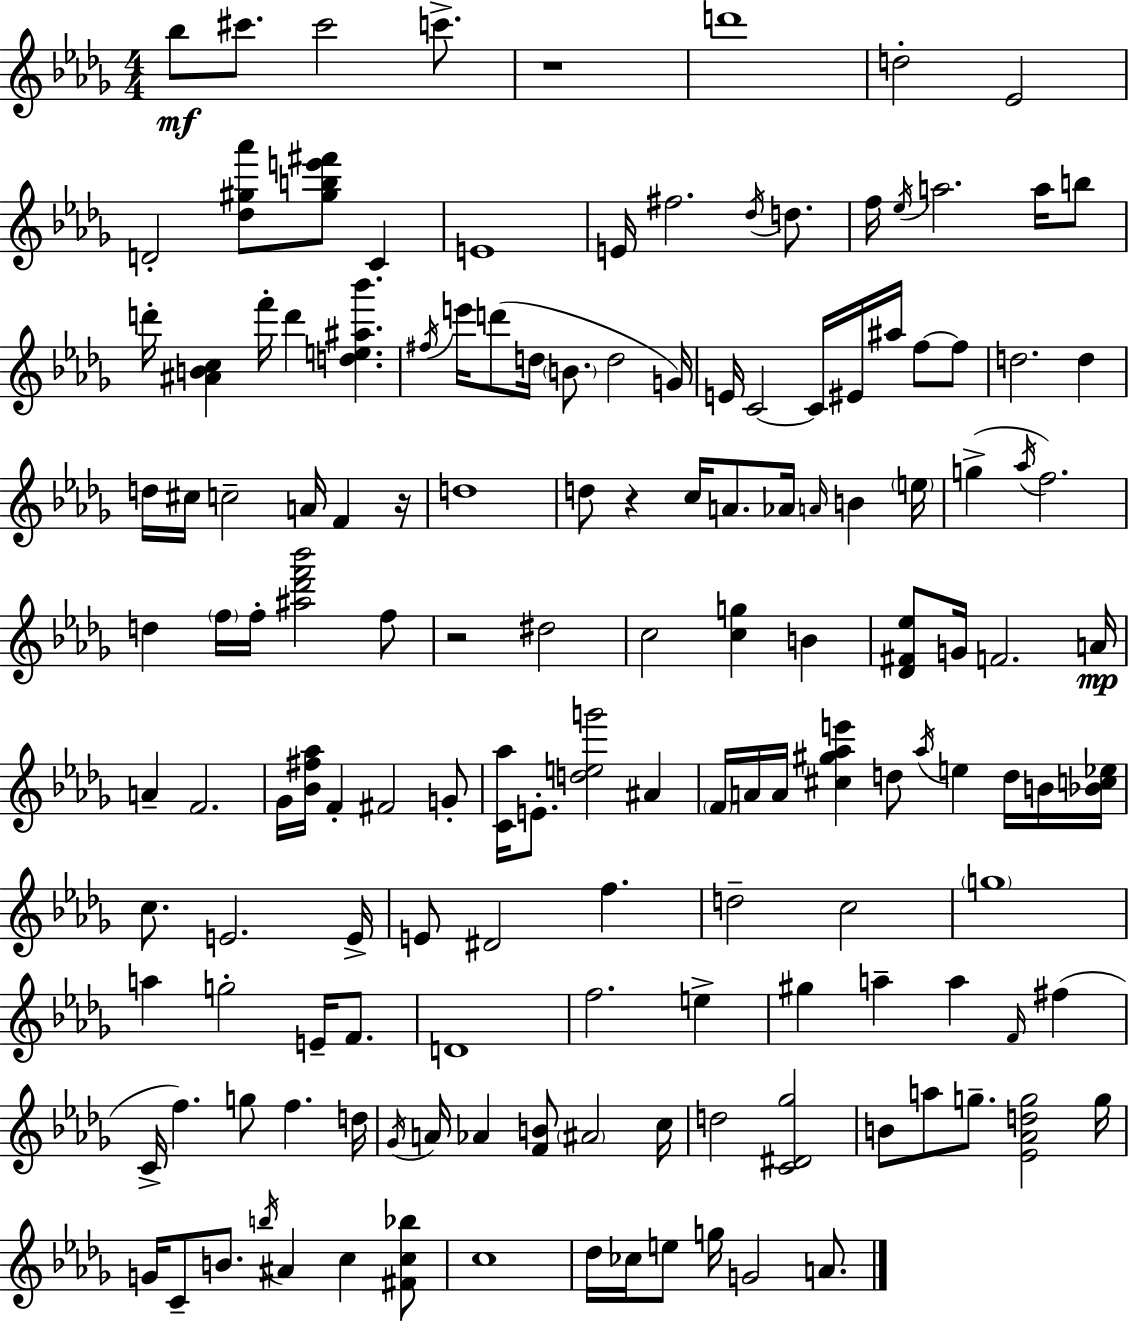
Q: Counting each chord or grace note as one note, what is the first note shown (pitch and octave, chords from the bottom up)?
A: Bb5